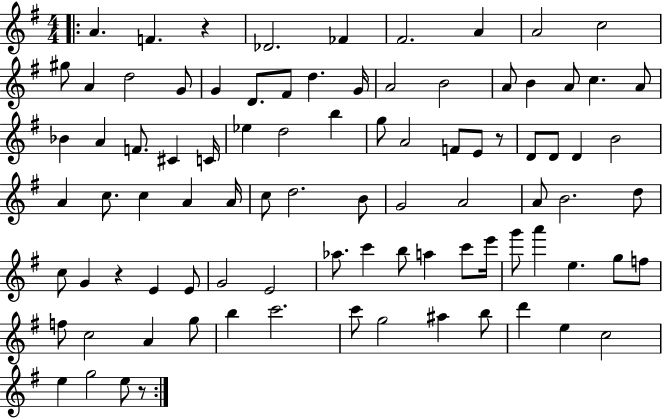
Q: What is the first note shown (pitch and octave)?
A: A4